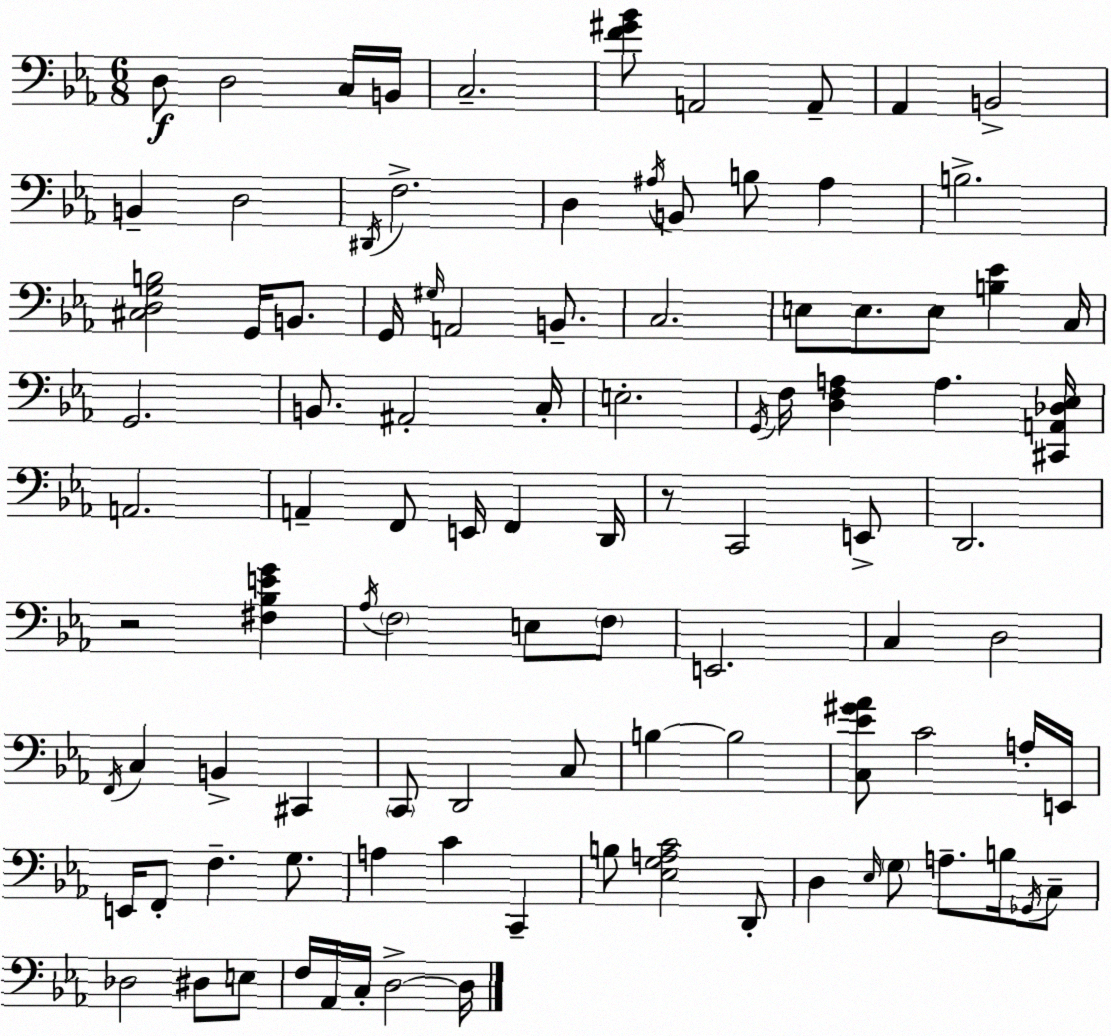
X:1
T:
M:6/8
L:1/8
K:Cm clef=bass
!f!D, D,4 C,/2 =B,,/2 | !tenuto!C,6 | [F^GB] =A,,4 !tenuto!=A,, | A,,2 !accent!=B,,4 |
!tenuto!=B,,2 D,4 | {/^D,,/2} !accent!F,6 | D,2 {/^A,/2} =B,, =B, ^A,2 | !accent!=B,6 |
[^C,D,G,=B,]4 G,,/2 =B,,3/2 | G,,/2 {^G,/2} =A,,4 !tenuto!=B,,3/2 | C,6 | =E, =E,3/2 =E, [=B,_E]2 C,/2 |
G,,6 | =B,,3/2 .^A,,4 .C,/2 | .=E,6 | {/G,,/2} F,/2 [D,F,=A,]2 =A,3 [^C,,=A,,_D,E,]/2 |
=A,,6 | !tenuto!=A,,2 F,, =E,,/2 F,,2 D,,/2 | z C,,4 !accent!=E,, | D,,6 |
z4 [^F,B,=EG]2 | {/A,/2} F,4 =E, F, | =E,,6 | C,2 D,4 |
{/F,,/2} C,2 !accent!=B,,2 ^C,,2 | C,, D,,4 C, | =B,2- =B,4 | [C,E^GA] C4 .=A,/2 =E,,/2 |
=E,,/2 .F,, !tenuto!F,3 G,3/2 | =A,2 C2 !tenuto!C,,2 | =B, [E,G,=A,C]4 .D,, | D,2 {E,/2} G, !tenuto!=A,3/2 =B,/2 {/_G,,/2} !tenuto!C, |
_D,4 ^D, =E, | F,/2 A,,/2 .C,/2 !accent!D,4- D,/2 |]